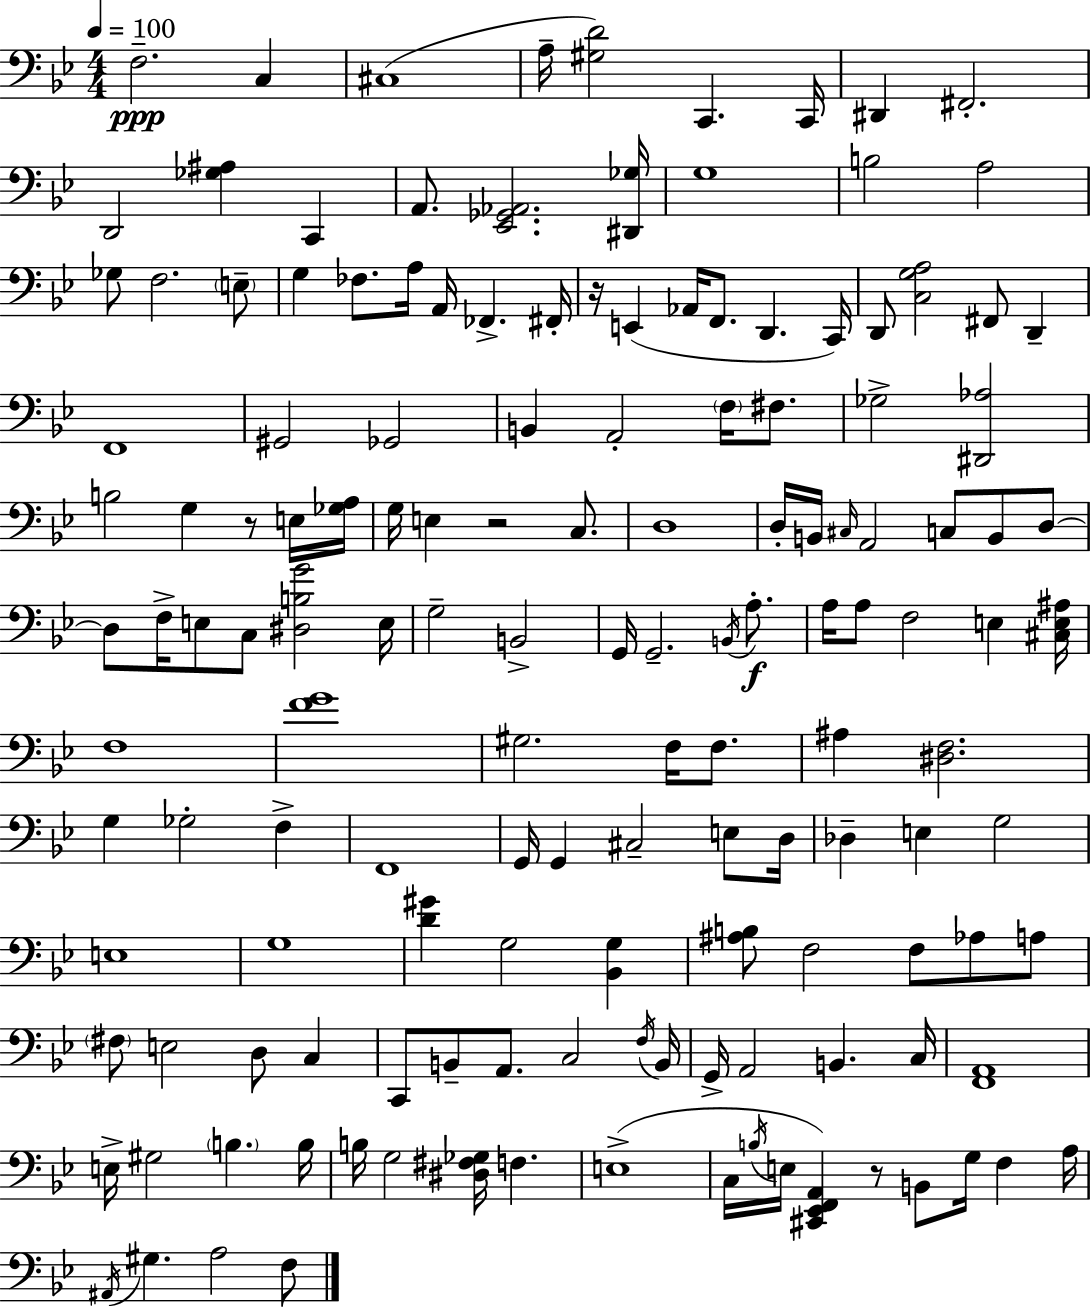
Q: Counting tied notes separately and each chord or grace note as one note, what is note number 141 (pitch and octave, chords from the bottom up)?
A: A3